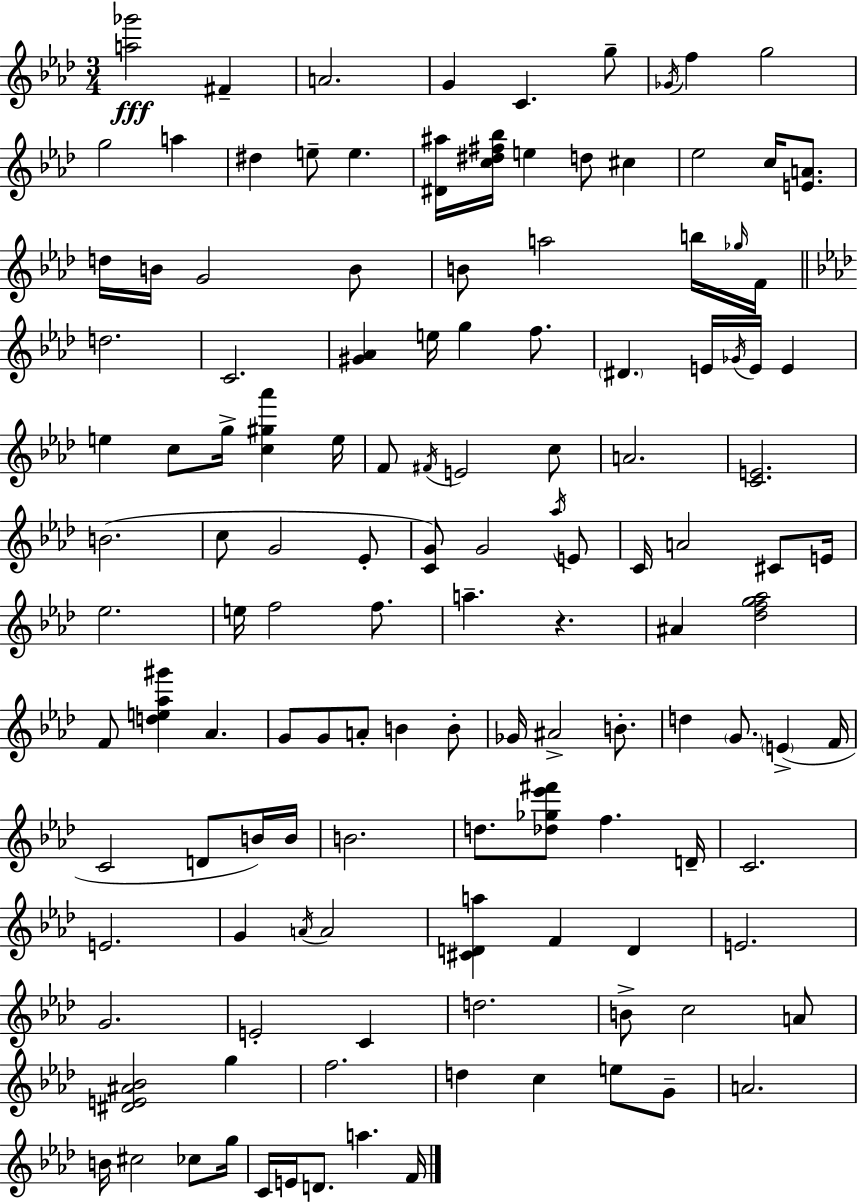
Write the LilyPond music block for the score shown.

{
  \clef treble
  \numericTimeSignature
  \time 3/4
  \key aes \major
  <a'' ges'''>2\fff fis'4-- | a'2. | g'4 c'4. g''8-- | \acciaccatura { ges'16 } f''4 g''2 | \break g''2 a''4 | dis''4 e''8-- e''4. | <dis' ais''>16 <c'' dis'' fis'' bes''>16 e''4 d''8 cis''4 | ees''2 c''16 <e' a'>8. | \break d''16 b'16 g'2 b'8 | b'8 a''2 b''16 \grace { ges''16 } f'16 | \bar "||" \break \key aes \major d''2. | c'2. | <gis' aes'>4 e''16 g''4 f''8. | \parenthesize dis'4. e'16 \acciaccatura { ges'16 } e'16 e'4 | \break e''4 c''8 g''16-> <c'' gis'' aes'''>4 e''16 | f'8 \acciaccatura { fis'16 } e'2 c''8 | a'2. | <c' e'>2. | \break b'2.( | c''8 g'2 ees'8-. | <c' g'>8) g'2 \acciaccatura { aes''16 } e'8 | c'16 a'2 cis'8 e'16 | \break ees''2. | e''16 f''2 f''8. | a''4.-- r4. | ais'4 <des'' f'' g'' aes''>2 | \break f'8 <d'' e'' aes'' gis'''>4 aes'4. | g'8 g'8 a'8-. b'4 b'8-. | ges'16 ais'2-> b'8.-. | d''4 \parenthesize g'8. \parenthesize e'4->( f'16 | \break c'2 d'8 b'16) b'16 | b'2. | d''8. <des'' ges'' ees''' fis'''>8 f''4. d'16-- | c'2. | \break e'2. | g'4 \acciaccatura { a'16 } a'2 | <cis' d' a''>4 f'4 d'4 | e'2. | \break g'2. | e'2-. c'4 | d''2. | b'8-> c''2 a'8 | \break <dis' e' ais' bes'>2 g''4 | f''2. | d''4 c''4 e''8 g'8-- | a'2. | \break b'16 cis''2 ces''8 g''16 | c'16 e'16 d'8. a''4. f'16 | \bar "|."
}